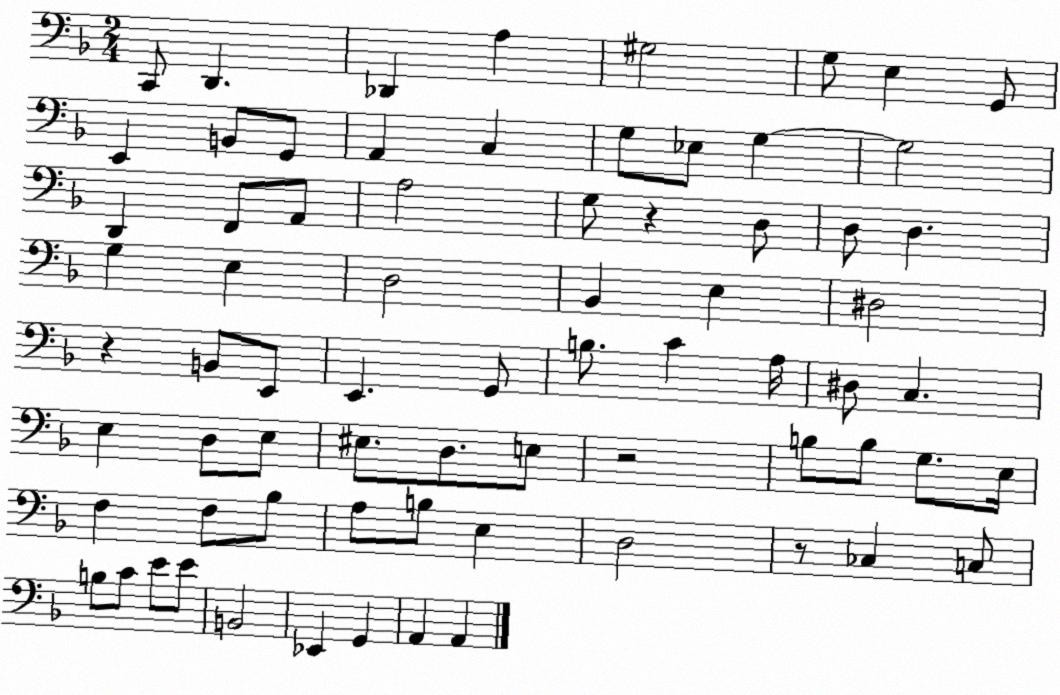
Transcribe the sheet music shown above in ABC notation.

X:1
T:
M:2/4
L:1/8
K:F clef=bass
C,, D,,3 | _D,,2 A,2 | ^G,4 | G, E,2 G,, |
E,,2 =B,, G,, | A,,2 C,2 | G, _E, G,2- | G,4 |
D,,2 F,, A,, | A,4 | G, z2 D, | D, D,3 |
G,2 E,2 | D,4 | B,,2 E,2 | ^D,4 |
z2 =B,, E,, | E,,3 G,, | =B,3/2 C2 A,/2 | ^D, C,3 |
E,2 D, E, | ^E,3/2 D,3/2 =E, | z4 | =B, =B, G,3/2 E,/2 |
F,2 F, B, | A, =B, E,2 | D,4 | z _C,2 =C, |
=B, C E E | =B,,4 | _E,,2 G,,2 | A,,2 A,,2 |]